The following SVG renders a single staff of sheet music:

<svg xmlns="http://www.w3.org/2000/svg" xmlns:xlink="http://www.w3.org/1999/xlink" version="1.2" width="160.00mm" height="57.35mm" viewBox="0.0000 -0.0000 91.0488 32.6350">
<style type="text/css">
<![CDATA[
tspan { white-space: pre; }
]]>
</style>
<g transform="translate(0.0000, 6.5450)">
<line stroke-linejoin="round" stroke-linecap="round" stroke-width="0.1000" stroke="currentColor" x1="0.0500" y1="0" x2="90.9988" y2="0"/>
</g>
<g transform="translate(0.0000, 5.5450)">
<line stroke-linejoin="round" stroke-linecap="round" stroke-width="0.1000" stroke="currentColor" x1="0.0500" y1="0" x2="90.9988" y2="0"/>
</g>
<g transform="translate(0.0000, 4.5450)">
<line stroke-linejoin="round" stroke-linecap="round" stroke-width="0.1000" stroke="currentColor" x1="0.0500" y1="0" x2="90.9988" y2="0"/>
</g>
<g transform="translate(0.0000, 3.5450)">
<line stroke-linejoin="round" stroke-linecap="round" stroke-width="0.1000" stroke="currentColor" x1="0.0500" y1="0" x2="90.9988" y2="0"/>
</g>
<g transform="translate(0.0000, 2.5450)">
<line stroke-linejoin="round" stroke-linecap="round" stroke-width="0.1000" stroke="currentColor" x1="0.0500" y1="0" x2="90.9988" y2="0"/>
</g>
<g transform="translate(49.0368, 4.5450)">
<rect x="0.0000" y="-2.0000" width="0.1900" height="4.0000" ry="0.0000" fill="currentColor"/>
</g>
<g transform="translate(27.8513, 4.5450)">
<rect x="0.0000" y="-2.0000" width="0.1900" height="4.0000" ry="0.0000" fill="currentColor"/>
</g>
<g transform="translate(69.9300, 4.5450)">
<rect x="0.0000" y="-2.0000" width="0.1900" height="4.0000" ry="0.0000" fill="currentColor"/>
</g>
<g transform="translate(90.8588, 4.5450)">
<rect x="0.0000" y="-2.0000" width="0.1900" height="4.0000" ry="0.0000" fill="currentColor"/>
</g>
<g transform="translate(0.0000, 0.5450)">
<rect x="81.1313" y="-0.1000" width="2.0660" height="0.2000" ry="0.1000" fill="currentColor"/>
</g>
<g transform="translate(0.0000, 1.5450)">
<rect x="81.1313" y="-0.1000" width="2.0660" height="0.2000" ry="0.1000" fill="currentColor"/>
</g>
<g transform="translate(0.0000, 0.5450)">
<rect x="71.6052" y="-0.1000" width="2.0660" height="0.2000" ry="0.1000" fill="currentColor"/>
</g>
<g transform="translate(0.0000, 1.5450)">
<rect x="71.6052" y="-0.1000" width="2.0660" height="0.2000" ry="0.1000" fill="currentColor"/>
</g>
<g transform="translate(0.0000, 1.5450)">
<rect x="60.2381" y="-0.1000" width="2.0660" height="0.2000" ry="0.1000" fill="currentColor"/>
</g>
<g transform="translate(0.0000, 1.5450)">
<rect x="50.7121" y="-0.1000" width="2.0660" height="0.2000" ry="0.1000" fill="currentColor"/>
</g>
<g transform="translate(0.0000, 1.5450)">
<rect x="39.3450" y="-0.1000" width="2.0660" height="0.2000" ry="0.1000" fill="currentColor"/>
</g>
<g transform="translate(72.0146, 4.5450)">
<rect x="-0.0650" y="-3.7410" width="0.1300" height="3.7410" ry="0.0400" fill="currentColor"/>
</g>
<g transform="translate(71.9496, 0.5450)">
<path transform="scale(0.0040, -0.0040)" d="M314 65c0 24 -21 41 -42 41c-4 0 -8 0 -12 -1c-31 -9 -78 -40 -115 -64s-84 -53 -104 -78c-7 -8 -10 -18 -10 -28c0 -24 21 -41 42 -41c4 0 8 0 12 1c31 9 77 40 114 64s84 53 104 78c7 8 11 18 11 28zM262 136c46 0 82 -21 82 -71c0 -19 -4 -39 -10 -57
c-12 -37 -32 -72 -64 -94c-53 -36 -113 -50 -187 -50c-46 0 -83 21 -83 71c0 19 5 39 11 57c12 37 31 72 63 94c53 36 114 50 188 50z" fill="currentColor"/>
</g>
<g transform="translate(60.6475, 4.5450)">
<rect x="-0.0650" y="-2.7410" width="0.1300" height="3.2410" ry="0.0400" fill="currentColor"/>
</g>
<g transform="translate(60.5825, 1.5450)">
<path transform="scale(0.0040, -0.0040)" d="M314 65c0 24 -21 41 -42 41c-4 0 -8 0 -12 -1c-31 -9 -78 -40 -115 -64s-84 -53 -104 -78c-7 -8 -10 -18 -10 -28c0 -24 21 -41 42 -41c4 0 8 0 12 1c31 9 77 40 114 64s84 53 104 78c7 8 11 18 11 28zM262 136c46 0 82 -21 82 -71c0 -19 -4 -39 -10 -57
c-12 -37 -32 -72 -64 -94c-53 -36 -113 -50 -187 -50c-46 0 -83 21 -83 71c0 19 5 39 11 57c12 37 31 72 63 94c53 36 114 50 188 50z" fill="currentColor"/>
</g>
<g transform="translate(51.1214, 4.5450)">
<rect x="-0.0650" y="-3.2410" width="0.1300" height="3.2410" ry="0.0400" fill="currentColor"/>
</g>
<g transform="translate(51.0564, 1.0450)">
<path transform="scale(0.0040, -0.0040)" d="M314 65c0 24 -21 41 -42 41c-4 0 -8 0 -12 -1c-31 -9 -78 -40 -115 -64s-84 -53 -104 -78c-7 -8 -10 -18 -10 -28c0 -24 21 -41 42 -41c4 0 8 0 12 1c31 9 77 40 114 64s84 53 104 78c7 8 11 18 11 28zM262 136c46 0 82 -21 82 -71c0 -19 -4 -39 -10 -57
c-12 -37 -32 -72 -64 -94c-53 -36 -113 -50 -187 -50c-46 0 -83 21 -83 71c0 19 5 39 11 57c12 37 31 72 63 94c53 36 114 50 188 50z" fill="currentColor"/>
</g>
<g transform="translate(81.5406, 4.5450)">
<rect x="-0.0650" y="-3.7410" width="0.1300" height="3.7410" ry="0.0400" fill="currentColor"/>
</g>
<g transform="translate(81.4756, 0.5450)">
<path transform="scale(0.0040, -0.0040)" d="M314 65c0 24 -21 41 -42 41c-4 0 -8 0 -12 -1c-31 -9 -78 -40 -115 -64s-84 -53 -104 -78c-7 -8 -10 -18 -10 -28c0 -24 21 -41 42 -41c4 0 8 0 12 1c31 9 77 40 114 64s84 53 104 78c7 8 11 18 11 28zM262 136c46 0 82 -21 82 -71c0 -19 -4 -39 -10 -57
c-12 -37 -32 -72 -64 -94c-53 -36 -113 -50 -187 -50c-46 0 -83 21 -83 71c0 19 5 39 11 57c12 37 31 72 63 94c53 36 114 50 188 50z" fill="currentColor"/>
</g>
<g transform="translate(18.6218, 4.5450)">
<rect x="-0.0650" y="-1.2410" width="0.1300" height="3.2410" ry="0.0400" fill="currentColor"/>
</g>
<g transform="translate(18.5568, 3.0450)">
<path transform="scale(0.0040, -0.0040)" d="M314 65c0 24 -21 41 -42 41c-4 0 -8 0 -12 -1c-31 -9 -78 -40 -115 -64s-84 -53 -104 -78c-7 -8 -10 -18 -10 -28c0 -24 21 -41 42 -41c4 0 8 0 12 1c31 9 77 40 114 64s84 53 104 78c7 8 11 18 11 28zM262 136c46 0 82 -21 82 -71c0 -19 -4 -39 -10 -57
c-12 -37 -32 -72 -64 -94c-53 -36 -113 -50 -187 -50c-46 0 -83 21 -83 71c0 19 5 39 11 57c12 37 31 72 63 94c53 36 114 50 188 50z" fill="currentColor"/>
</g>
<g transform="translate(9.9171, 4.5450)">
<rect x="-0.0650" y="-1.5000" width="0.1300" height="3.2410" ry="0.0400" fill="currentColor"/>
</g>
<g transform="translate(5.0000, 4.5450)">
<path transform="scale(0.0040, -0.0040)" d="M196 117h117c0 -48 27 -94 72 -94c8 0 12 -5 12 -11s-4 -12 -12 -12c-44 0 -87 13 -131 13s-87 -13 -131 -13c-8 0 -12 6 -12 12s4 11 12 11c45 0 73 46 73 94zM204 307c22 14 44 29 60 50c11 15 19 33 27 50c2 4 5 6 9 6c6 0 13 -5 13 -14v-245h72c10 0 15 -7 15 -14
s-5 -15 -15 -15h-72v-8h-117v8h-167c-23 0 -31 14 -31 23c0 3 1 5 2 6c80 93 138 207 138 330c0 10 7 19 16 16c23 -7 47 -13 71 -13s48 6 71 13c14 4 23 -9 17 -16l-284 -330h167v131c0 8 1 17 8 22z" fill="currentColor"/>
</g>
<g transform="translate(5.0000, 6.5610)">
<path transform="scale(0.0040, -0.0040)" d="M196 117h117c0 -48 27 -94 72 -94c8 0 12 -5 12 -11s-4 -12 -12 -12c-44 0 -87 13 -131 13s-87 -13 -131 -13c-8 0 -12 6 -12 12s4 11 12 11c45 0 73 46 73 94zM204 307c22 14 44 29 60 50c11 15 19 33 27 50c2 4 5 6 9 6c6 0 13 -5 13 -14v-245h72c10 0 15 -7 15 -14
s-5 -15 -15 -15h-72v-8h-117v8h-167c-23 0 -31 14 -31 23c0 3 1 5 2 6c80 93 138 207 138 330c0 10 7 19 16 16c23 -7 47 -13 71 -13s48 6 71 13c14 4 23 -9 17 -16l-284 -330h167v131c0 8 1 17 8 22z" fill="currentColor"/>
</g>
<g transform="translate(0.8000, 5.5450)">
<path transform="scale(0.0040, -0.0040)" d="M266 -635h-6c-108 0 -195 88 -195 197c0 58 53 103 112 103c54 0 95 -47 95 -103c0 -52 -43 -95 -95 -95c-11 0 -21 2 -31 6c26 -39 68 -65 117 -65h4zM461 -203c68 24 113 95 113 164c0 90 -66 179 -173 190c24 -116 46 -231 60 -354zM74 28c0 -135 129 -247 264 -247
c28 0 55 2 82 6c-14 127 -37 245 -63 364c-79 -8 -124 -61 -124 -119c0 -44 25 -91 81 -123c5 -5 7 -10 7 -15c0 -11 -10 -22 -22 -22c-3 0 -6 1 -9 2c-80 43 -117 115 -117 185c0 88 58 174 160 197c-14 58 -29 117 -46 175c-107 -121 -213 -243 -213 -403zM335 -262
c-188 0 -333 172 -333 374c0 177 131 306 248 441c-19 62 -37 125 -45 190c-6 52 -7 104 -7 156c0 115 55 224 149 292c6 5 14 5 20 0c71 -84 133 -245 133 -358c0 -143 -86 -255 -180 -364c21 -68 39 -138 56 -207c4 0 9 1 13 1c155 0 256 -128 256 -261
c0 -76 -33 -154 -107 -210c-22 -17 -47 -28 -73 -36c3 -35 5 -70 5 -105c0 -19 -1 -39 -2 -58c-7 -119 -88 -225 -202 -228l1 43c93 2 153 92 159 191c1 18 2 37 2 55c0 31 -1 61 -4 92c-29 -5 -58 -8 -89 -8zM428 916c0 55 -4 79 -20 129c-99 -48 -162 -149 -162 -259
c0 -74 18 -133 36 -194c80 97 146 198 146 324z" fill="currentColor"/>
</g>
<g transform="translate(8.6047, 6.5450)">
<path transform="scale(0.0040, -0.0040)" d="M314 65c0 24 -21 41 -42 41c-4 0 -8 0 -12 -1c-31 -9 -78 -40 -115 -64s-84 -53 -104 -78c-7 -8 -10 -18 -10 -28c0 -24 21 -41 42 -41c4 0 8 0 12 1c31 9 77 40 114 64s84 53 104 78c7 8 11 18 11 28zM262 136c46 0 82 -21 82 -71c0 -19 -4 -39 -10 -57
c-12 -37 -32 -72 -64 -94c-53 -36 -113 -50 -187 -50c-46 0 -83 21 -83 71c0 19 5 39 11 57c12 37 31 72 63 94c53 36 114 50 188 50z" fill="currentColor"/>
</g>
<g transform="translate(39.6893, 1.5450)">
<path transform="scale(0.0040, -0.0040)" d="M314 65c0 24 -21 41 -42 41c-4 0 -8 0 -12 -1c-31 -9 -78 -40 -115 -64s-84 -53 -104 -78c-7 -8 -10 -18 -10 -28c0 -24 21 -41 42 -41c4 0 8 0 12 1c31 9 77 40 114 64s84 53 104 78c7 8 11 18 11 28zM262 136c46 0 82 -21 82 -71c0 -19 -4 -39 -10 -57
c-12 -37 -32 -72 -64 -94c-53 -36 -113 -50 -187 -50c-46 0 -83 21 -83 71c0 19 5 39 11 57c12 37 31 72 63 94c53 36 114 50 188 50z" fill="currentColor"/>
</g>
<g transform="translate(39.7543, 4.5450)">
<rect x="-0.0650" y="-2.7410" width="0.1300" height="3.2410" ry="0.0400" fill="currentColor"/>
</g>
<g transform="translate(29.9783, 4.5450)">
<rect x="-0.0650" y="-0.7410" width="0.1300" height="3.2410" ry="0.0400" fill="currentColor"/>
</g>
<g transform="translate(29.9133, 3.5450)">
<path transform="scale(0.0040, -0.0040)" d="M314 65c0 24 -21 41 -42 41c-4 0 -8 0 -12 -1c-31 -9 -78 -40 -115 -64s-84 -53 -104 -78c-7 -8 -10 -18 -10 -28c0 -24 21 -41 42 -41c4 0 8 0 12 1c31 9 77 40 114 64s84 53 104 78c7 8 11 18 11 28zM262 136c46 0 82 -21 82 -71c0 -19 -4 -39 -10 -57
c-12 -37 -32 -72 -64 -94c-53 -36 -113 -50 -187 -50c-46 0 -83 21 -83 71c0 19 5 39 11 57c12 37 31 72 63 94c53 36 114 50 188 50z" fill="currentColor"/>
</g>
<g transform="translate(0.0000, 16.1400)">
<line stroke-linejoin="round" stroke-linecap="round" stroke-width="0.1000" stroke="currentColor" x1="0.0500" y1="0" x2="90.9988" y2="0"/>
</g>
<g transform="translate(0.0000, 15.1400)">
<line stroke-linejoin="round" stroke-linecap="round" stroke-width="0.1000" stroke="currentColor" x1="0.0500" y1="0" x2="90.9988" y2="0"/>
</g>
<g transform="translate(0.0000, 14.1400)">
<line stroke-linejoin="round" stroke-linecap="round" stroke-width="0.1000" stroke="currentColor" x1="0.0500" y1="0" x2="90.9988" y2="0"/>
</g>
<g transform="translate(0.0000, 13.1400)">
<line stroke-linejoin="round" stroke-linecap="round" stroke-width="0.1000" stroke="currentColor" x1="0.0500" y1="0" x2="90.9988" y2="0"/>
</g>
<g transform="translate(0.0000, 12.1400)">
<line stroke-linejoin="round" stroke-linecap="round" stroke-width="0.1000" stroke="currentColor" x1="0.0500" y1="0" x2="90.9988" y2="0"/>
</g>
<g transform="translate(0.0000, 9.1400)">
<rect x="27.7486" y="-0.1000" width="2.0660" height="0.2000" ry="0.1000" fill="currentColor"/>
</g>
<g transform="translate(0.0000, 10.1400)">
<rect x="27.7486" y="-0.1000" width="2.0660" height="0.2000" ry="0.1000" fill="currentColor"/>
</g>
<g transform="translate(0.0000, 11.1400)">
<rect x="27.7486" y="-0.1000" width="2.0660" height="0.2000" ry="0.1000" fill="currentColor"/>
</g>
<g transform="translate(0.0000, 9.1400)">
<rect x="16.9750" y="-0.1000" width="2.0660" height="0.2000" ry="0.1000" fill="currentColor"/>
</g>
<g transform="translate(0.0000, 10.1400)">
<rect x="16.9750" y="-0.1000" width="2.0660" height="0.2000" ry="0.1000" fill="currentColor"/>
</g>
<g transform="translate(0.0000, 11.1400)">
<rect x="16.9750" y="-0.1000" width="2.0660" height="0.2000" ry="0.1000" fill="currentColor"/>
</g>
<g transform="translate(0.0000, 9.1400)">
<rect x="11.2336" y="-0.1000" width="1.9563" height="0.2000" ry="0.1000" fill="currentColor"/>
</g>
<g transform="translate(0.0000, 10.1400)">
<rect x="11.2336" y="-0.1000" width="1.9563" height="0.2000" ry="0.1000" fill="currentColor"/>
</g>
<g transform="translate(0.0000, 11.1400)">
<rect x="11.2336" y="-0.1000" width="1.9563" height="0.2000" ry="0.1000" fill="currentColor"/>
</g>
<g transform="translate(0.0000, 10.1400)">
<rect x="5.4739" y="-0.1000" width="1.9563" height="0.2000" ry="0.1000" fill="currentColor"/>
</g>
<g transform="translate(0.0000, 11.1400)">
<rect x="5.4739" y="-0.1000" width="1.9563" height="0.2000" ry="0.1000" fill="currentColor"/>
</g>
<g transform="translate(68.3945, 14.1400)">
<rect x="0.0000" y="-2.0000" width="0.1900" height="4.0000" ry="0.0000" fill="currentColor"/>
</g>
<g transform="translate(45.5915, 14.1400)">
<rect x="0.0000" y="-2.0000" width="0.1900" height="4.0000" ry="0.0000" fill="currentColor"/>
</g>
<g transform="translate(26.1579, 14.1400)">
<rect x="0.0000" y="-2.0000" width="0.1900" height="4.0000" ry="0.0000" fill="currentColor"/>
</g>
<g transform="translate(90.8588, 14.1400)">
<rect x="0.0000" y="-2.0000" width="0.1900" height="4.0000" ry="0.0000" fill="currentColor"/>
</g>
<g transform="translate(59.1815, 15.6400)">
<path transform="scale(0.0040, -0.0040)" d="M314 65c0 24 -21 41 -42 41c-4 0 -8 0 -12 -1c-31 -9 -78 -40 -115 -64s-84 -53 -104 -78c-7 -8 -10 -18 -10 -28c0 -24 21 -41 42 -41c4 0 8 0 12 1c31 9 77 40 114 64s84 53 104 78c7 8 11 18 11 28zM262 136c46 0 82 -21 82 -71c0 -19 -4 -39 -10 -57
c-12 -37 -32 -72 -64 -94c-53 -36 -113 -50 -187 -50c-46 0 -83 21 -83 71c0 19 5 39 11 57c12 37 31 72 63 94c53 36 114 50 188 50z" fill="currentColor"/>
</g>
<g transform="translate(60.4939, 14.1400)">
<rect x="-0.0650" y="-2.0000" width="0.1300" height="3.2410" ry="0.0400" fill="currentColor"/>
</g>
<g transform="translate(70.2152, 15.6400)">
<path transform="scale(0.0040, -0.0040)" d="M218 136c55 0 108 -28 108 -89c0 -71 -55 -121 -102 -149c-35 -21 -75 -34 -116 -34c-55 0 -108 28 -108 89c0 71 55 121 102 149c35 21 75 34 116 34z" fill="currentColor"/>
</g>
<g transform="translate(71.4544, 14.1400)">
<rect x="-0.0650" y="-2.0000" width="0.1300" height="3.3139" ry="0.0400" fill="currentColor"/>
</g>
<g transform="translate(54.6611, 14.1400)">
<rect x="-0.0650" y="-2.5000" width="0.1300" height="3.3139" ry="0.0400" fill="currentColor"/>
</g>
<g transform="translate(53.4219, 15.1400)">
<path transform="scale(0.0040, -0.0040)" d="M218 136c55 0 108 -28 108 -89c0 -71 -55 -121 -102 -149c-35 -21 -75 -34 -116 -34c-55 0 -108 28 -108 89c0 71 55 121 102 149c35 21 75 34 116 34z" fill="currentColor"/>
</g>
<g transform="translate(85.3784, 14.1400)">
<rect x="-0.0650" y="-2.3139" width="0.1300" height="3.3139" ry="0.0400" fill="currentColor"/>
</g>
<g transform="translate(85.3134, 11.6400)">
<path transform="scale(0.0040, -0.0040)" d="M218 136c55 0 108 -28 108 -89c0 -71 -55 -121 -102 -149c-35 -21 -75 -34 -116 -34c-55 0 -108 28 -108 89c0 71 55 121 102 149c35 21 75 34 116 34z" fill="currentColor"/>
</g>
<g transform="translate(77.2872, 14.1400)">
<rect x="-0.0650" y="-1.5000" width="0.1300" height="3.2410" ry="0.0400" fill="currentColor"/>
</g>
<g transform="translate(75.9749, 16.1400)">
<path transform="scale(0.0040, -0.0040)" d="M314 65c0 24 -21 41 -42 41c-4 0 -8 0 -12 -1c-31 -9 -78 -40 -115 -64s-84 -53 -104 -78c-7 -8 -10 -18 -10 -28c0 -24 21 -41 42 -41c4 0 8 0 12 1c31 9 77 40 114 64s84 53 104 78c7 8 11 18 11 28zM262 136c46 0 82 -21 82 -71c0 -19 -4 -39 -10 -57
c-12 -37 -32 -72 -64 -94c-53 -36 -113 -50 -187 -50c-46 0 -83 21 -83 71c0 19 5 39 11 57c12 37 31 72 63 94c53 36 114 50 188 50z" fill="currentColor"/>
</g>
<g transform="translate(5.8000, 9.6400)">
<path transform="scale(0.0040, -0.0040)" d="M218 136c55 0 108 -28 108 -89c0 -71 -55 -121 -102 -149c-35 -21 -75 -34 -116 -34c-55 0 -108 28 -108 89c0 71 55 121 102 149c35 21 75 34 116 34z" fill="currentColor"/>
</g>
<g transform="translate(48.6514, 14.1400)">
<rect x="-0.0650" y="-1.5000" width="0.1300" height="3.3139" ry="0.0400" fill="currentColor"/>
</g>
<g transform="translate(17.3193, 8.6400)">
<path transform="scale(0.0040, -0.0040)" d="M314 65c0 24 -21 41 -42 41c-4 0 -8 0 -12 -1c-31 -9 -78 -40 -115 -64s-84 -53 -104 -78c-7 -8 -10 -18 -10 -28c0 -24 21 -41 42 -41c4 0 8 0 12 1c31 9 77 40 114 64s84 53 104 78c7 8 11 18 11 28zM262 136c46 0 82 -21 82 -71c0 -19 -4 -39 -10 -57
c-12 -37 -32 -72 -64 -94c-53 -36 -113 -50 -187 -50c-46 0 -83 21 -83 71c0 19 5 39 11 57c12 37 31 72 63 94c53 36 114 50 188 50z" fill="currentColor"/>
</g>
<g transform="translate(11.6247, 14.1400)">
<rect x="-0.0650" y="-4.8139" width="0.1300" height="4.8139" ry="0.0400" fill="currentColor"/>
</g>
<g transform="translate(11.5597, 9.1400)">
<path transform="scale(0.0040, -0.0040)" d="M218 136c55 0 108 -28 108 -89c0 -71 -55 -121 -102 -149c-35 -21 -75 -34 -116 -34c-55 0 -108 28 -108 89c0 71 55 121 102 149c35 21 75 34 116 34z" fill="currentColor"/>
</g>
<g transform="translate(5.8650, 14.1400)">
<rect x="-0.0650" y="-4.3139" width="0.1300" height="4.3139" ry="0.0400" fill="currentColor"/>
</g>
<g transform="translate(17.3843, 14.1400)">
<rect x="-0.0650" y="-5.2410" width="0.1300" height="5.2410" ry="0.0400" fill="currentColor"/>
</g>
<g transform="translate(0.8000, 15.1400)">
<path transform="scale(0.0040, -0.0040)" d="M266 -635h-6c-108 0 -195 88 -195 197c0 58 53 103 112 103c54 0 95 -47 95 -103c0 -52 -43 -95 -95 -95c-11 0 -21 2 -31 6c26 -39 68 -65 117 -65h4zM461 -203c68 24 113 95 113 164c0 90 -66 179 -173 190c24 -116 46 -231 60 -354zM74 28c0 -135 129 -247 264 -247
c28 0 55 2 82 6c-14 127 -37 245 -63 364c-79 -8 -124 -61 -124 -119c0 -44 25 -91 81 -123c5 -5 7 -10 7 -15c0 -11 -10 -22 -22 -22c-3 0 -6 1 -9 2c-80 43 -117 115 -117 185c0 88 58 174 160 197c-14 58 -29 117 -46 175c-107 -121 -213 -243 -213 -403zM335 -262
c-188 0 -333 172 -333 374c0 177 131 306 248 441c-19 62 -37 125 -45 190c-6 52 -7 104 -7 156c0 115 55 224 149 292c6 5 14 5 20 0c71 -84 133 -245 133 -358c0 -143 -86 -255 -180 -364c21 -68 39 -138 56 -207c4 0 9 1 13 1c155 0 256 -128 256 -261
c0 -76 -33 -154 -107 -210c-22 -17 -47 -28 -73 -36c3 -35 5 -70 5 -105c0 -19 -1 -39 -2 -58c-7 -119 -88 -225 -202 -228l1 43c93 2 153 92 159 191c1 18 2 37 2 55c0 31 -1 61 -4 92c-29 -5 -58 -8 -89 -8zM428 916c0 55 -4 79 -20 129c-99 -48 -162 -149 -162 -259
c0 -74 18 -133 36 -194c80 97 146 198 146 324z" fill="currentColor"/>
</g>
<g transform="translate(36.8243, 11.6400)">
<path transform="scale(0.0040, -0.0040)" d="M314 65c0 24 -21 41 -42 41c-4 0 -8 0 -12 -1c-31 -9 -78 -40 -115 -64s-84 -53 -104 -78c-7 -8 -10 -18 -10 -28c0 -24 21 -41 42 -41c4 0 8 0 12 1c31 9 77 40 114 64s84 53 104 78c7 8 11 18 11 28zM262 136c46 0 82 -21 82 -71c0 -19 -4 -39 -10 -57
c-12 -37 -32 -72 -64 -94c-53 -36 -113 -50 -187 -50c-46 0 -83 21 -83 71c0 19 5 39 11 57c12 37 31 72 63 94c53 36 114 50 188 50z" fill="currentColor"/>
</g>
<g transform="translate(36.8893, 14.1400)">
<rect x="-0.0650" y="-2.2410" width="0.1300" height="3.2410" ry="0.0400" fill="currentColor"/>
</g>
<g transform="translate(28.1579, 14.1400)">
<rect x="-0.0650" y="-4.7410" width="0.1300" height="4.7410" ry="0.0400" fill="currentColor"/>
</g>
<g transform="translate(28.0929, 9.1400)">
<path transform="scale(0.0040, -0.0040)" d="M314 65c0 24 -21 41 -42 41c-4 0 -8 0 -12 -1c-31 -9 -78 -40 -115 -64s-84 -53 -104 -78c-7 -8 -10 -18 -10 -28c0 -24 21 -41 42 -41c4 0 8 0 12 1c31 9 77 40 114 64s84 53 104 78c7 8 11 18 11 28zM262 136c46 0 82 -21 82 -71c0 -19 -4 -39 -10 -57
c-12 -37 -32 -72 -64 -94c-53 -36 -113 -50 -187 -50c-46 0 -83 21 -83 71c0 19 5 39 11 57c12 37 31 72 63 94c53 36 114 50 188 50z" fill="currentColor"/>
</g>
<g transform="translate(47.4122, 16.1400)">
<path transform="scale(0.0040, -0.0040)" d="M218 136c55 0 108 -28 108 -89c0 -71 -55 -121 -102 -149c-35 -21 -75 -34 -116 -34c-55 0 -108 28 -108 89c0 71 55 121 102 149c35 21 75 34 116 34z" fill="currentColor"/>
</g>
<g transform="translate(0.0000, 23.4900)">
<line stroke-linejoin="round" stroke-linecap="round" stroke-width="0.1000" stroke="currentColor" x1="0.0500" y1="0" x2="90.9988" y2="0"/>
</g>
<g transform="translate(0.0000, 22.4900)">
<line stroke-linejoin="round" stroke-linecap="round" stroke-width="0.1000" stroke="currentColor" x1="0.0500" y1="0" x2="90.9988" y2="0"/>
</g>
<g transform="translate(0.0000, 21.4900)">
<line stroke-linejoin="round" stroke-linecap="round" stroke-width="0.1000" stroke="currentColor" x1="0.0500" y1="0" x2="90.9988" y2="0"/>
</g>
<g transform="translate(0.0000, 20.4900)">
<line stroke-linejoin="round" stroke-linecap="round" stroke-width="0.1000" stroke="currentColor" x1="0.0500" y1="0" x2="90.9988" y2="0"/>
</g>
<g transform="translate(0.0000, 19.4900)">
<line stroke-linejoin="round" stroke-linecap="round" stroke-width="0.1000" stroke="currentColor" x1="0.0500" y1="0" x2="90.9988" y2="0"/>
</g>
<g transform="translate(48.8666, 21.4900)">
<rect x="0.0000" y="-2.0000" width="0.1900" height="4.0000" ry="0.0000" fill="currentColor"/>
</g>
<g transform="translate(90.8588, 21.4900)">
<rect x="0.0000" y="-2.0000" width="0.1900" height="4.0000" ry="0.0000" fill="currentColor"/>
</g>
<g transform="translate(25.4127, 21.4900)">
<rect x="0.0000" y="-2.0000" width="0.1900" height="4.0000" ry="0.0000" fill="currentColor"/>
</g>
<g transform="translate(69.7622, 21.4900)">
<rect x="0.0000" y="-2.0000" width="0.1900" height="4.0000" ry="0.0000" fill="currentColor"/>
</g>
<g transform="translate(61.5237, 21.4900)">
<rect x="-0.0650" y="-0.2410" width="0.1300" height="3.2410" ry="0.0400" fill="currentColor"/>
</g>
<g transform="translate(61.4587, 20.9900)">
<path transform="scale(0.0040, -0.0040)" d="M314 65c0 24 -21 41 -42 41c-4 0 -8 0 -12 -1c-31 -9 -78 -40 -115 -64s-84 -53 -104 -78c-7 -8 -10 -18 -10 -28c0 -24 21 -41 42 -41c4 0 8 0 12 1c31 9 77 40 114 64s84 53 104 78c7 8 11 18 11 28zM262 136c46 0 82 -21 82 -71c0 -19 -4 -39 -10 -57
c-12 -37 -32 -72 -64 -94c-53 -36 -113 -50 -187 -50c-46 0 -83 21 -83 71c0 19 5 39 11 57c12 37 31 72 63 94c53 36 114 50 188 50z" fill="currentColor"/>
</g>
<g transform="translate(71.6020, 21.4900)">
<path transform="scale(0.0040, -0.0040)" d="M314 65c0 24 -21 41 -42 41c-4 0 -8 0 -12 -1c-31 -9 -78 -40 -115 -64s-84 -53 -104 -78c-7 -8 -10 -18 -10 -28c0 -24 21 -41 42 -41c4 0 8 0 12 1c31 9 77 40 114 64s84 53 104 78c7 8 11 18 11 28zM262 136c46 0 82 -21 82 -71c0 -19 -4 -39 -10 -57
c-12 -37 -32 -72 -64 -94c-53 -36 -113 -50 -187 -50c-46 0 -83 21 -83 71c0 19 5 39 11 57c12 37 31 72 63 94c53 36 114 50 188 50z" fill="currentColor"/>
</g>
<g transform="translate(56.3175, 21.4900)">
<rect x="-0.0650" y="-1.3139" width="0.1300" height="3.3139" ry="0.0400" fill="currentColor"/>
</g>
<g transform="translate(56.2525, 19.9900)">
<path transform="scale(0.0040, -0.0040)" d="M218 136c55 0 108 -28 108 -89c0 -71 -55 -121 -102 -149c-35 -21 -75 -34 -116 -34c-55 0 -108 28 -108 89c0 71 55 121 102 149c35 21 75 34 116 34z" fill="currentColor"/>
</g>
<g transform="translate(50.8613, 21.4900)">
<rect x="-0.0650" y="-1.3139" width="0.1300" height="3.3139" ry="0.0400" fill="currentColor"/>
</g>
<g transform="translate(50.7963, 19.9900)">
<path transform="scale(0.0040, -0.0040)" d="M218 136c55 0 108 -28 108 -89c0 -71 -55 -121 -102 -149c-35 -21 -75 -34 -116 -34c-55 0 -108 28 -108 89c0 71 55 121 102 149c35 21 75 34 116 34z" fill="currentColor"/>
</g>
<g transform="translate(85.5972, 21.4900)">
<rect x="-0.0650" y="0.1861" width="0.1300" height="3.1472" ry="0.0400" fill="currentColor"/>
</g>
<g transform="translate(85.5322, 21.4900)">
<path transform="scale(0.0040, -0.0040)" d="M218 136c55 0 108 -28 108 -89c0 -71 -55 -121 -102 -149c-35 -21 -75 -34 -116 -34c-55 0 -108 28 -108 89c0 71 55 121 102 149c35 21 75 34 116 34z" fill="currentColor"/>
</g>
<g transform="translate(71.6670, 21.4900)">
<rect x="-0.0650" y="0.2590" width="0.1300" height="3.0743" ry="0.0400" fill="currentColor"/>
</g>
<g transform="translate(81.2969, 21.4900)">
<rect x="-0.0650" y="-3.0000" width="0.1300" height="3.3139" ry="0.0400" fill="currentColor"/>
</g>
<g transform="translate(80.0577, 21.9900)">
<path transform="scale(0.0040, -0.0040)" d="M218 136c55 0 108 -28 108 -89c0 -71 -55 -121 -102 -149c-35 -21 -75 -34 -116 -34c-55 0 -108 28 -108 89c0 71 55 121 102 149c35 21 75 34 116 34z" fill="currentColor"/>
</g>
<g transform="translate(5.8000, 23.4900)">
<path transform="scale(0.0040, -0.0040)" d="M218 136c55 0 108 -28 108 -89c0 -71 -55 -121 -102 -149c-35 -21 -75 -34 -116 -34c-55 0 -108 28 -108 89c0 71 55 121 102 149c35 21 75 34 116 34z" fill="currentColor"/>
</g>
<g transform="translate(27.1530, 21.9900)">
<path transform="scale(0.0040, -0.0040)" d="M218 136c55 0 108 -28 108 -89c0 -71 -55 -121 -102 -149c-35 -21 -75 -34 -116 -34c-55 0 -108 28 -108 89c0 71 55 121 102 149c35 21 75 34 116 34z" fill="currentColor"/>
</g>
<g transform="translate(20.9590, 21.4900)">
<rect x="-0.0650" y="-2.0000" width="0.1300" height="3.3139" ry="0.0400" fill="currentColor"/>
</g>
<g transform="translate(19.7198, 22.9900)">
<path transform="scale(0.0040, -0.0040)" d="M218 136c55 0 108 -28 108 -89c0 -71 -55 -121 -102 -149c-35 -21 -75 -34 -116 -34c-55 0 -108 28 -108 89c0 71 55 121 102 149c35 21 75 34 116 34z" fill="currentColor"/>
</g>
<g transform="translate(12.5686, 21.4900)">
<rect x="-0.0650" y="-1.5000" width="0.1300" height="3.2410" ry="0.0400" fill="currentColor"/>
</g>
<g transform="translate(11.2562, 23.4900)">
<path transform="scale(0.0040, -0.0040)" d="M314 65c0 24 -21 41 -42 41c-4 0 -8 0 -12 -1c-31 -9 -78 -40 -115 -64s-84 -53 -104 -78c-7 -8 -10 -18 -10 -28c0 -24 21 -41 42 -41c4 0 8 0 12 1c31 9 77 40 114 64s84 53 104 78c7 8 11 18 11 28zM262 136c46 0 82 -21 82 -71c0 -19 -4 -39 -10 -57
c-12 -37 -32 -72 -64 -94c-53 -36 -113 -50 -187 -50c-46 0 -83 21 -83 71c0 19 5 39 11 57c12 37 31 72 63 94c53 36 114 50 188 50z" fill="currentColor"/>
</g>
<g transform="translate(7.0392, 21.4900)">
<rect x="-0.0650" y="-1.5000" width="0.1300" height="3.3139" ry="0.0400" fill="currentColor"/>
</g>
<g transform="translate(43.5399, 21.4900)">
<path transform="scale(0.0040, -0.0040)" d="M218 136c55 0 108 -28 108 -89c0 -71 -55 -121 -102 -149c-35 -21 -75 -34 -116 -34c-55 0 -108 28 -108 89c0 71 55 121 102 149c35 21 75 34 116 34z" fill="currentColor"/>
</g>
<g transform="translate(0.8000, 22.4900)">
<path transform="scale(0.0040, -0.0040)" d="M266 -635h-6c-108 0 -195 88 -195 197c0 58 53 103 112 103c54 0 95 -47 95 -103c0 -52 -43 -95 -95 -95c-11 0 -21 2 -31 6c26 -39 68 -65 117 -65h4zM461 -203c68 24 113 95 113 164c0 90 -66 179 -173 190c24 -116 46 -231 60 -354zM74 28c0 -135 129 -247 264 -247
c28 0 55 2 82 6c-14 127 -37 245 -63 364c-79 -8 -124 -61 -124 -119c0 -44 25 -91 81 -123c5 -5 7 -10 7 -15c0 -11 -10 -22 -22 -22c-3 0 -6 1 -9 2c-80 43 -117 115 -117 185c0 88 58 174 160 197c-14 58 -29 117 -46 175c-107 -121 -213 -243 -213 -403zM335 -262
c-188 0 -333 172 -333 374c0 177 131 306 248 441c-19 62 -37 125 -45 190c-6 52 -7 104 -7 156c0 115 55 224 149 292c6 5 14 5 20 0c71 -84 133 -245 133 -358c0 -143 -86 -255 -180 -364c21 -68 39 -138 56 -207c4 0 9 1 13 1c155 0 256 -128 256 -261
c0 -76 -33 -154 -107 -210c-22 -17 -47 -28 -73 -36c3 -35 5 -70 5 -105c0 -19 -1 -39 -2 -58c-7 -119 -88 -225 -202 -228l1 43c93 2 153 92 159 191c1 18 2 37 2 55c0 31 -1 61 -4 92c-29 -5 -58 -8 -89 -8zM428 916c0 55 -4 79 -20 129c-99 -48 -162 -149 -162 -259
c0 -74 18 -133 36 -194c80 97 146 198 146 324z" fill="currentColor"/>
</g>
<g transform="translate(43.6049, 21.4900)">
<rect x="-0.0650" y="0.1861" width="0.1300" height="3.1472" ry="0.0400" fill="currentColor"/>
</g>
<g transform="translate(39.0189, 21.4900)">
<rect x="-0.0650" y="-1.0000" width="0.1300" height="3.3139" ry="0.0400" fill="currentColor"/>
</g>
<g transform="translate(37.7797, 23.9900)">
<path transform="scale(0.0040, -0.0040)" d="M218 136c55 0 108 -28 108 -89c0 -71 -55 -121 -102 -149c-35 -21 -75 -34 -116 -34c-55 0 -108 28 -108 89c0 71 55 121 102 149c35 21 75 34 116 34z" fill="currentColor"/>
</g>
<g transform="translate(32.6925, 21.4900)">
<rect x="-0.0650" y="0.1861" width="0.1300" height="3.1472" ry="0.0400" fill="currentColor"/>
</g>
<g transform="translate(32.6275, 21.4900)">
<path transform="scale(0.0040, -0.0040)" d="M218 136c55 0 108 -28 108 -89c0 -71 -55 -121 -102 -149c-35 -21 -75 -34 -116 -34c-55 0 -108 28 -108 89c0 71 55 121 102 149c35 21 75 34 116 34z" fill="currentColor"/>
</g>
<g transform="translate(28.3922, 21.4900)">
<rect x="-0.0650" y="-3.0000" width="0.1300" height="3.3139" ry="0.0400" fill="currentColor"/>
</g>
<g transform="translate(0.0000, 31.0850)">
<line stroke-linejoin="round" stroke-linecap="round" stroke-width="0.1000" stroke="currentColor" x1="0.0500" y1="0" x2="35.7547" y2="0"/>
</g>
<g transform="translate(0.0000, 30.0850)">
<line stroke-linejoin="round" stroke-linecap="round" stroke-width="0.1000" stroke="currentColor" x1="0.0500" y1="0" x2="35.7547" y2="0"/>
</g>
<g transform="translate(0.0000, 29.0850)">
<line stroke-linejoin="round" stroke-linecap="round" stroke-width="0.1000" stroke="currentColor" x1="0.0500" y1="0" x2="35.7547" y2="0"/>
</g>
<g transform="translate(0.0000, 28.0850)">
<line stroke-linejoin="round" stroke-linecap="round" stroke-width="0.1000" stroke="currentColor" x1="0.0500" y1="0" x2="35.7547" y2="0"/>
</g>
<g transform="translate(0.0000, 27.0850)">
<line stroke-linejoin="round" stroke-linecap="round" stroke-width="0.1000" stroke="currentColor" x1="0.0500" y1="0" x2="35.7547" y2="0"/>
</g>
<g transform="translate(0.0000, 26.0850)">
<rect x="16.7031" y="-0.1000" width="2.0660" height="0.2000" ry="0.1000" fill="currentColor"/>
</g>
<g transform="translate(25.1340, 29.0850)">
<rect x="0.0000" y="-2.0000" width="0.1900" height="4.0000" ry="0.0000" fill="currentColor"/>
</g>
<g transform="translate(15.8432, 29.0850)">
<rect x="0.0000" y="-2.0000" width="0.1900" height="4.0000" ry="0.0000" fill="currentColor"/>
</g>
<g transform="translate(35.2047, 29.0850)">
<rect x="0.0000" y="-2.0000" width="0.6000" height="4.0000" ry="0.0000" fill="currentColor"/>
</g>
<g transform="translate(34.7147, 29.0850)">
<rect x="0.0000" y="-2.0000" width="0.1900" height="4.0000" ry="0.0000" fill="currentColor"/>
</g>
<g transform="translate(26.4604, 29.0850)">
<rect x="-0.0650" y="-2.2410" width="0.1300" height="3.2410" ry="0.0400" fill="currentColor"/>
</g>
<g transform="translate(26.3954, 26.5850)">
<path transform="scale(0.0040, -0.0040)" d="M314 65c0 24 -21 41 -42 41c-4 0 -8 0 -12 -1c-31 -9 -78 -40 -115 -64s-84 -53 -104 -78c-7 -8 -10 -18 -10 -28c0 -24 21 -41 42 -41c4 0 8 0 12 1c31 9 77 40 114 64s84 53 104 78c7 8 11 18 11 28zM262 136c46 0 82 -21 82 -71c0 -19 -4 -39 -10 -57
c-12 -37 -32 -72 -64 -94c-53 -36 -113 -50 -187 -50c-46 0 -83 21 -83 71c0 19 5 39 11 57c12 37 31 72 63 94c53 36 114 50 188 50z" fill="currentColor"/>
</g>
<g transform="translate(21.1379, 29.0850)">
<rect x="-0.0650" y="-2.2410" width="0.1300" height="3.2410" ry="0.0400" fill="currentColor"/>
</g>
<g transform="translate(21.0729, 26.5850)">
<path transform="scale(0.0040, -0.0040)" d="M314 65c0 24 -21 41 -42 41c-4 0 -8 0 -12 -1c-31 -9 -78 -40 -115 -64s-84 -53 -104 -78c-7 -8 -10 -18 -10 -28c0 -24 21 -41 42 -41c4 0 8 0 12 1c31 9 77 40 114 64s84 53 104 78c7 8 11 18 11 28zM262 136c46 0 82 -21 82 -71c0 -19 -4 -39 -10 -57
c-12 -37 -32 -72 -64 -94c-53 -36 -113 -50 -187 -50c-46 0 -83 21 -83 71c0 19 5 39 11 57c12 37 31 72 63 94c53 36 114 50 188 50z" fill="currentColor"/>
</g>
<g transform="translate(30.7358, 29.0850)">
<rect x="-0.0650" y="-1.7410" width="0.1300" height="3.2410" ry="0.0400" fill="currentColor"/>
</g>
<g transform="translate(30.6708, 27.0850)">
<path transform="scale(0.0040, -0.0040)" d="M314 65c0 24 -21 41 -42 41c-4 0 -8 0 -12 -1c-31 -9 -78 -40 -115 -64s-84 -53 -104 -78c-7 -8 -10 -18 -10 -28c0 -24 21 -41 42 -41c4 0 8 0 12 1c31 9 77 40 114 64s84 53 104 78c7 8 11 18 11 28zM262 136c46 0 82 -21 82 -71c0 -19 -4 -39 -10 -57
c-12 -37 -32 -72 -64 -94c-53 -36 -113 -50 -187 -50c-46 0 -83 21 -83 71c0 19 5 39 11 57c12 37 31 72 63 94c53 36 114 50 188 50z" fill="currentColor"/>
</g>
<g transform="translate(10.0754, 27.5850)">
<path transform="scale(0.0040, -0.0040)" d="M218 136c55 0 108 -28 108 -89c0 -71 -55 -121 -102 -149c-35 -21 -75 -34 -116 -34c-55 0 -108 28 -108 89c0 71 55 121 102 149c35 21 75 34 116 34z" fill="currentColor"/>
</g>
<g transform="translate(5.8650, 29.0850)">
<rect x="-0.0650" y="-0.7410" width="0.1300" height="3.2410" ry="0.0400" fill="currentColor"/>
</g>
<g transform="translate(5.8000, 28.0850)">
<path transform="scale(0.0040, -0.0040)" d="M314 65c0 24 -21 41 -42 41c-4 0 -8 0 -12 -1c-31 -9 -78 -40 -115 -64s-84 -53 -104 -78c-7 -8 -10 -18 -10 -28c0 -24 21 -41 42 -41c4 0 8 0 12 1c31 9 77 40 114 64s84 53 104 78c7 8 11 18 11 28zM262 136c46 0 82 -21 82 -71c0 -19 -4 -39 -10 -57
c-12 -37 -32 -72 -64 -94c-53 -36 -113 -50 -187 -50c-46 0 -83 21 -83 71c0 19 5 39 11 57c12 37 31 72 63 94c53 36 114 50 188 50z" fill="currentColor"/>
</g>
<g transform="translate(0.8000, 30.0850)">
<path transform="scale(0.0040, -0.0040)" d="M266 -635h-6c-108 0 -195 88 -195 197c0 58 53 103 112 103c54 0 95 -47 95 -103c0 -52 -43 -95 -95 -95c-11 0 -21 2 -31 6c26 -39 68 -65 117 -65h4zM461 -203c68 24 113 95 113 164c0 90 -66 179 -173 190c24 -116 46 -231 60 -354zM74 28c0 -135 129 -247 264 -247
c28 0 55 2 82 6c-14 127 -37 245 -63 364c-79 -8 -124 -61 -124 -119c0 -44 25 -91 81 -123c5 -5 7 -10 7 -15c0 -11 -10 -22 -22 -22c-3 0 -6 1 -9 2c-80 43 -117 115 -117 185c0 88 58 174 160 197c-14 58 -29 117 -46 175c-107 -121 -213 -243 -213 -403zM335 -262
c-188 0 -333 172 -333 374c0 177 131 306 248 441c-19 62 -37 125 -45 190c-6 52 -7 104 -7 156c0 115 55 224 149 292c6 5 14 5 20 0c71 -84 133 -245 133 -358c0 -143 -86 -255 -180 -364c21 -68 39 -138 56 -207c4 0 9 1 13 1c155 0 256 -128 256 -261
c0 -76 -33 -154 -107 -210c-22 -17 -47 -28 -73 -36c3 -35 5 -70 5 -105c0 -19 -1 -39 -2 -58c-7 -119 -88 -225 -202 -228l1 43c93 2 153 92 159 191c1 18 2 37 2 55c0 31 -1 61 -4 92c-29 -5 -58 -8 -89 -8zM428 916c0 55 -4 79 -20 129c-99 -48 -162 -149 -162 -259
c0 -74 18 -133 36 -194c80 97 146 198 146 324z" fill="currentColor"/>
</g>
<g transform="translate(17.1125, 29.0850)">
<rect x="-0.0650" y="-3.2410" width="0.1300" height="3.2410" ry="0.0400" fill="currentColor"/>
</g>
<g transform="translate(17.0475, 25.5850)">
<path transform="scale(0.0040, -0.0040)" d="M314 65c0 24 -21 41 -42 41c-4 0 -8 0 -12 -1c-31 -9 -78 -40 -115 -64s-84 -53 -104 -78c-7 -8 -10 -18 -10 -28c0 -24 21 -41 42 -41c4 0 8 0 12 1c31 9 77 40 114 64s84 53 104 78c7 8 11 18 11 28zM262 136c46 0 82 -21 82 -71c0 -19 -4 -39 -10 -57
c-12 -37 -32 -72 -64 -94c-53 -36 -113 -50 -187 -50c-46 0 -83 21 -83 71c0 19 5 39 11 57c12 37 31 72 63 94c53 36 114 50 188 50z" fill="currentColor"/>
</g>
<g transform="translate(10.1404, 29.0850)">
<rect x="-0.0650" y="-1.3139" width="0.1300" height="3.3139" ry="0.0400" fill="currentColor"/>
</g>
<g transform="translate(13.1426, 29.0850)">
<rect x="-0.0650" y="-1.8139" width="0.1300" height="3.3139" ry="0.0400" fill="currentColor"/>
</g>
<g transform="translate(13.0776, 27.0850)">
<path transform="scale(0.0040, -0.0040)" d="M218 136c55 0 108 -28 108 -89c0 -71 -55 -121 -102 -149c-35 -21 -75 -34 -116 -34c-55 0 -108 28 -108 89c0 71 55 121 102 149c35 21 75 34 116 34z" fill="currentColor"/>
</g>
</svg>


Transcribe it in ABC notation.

X:1
T:
M:4/4
L:1/8
K:C
E4 e4 | d4 a4 | b4 a4 | c'4 c'4 |
d'2 e'2 f'4 | e'4 g4 | E2 G2 F4 | F2 E4 g2 |
E2 E4 F2 | A2 B2 D2 B2 | e2 e2 c4 | B4 A2 B2 |
d4 e2 f2 | b4 g4 | g4 f4 |]